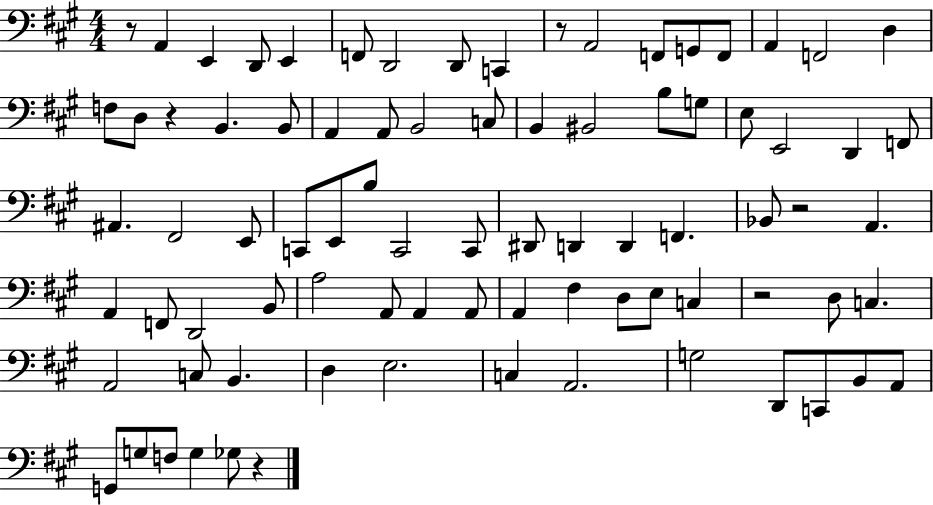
X:1
T:
M:4/4
L:1/8
K:A clef=bass
z A,,2 E,,2 D,, E,,2 | =F,, D,,4 D,, =C,,2 | z A,,4 =F,, =G,, =F,, | A,,2 =F,,4 D,2 |
=F, D, z2 B,,3 B,, | A,,2 A,, B,,4 =C, | B,,2 ^B,,4 =B, =G, | E, E,,4 D,,2 =F,, |
^A,,3 F,,4 E,, | =C,, E,, B, =C,,4 =C,, | ^D,, =D,,2 =D,,2 =F,,3 | _B,, z4 A,,3 |
A,,2 =F,, D,,4 B,, | A,4 A,, A,,2 A,, | A,,2 F,2 D, E, =C,2 | z4 D, =C,3 |
A,,4 =C, B,,3 | D,2 E,6 | =C,2 A,,6 | =G,4 D,, =C,, B,, A,, |
=G,, =G, =F, =G,2 _G, z2 |]